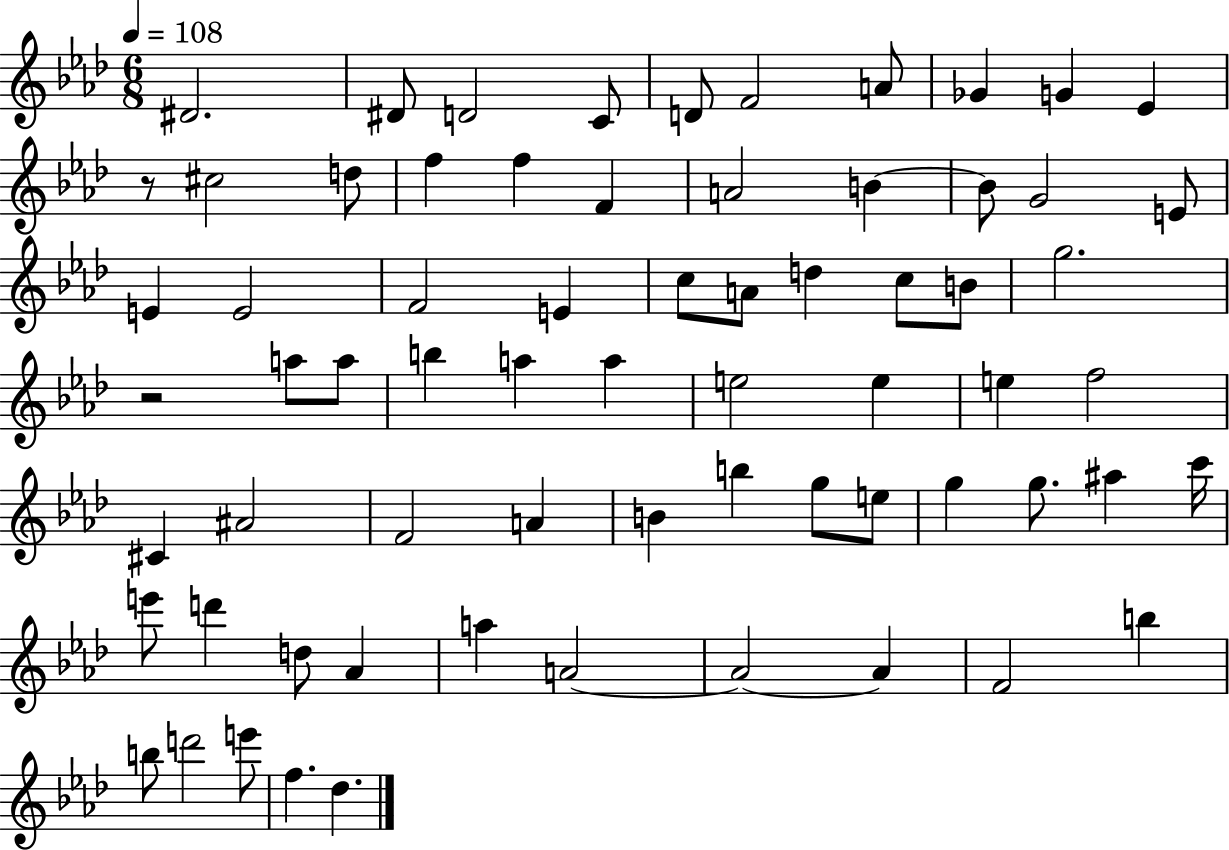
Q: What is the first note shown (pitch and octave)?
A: D#4